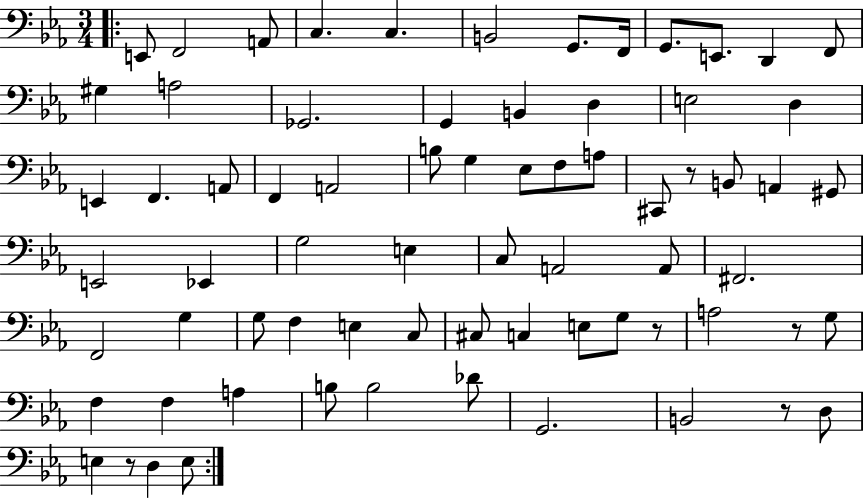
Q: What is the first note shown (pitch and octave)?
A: E2